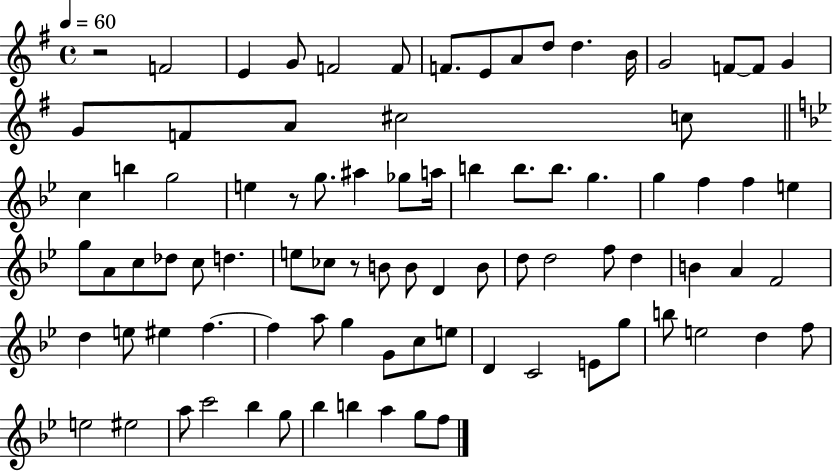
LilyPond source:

{
  \clef treble
  \time 4/4
  \defaultTimeSignature
  \key g \major
  \tempo 4 = 60
  r2 f'2 | e'4 g'8 f'2 f'8 | f'8. e'8 a'8 d''8 d''4. b'16 | g'2 f'8~ f'8 g'4 | \break g'8 f'8 a'8 cis''2 c''8 | \bar "||" \break \key g \minor c''4 b''4 g''2 | e''4 r8 g''8. ais''4 ges''8 a''16 | b''4 b''8. b''8. g''4. | g''4 f''4 f''4 e''4 | \break g''8 a'8 c''8 des''8 c''8 d''4. | e''8 ces''8 r8 b'8 b'8 d'4 b'8 | d''8 d''2 f''8 d''4 | b'4 a'4 f'2 | \break d''4 e''8 eis''4 f''4.~ | f''4 a''8 g''4 g'8 c''8 e''8 | d'4 c'2 e'8 g''8 | b''8 e''2 d''4 f''8 | \break e''2 eis''2 | a''8 c'''2 bes''4 g''8 | bes''4 b''4 a''4 g''8 f''8 | \bar "|."
}